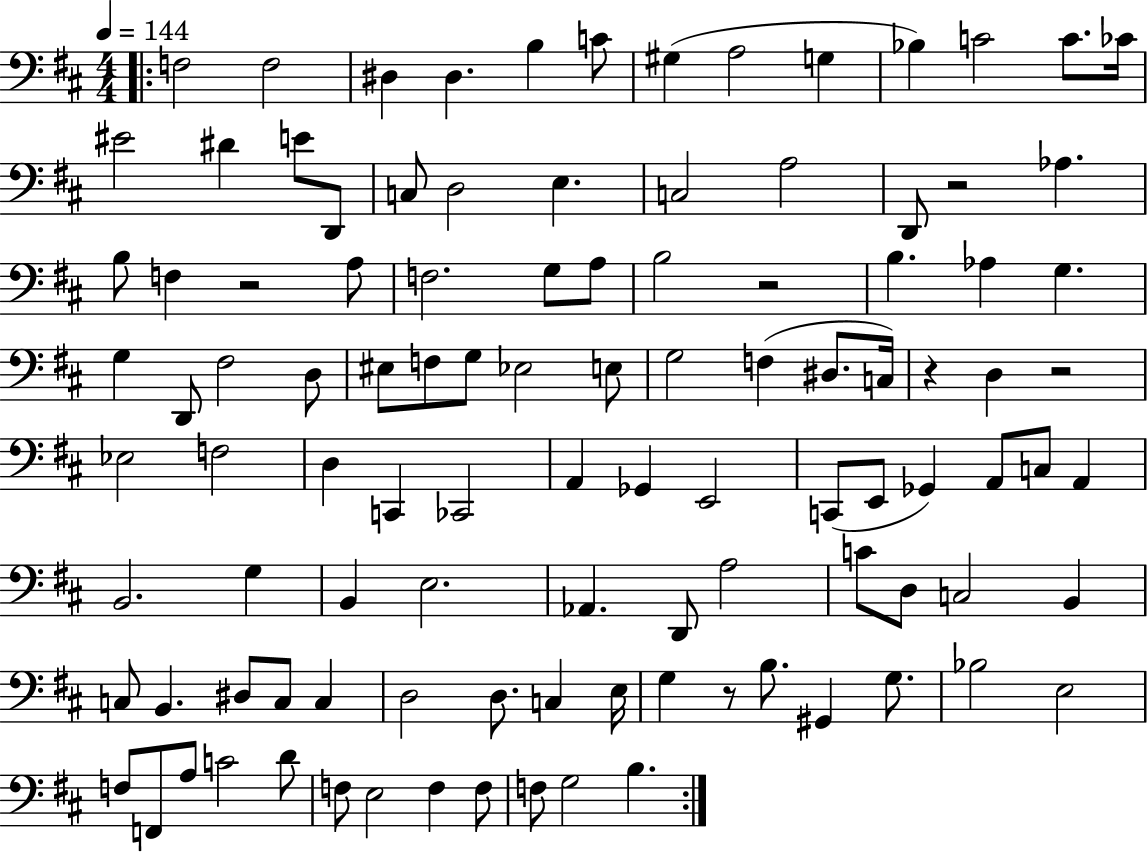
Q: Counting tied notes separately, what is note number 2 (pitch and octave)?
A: F3